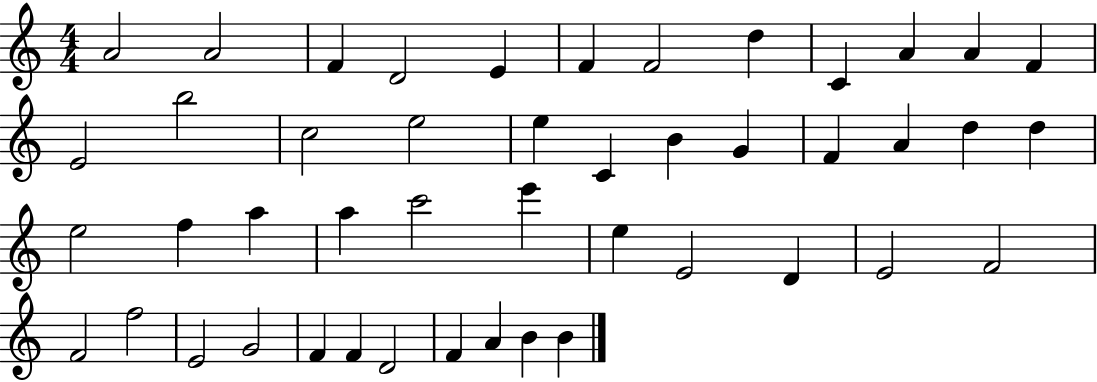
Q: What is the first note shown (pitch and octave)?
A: A4